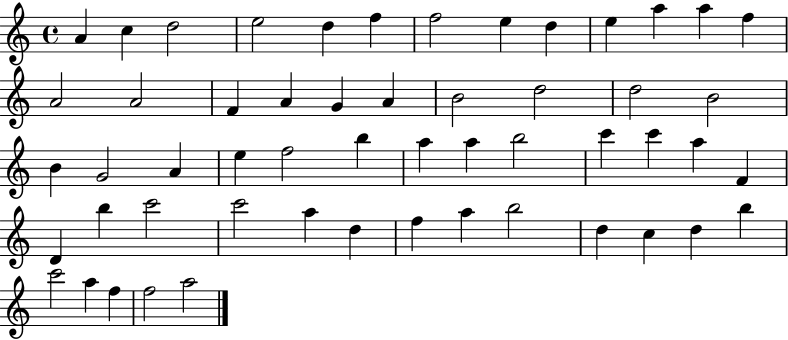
X:1
T:
M:C
L:1/8
K:C
A2 c2 d4 | e4 d2 f2 | f4 e2 d2 | e2 a2 a2 f2 |
A4 A4 | F2 A2 G2 A2 | B4 d4 | d4 B4 |
B2 G4 A2 | e2 f4 b2 | a2 a2 b4 | c'2 c'2 a2 F2 |
D2 b2 c'4 | c'4 a2 d2 | f2 a2 b4 | d2 c2 d2 b2 |
c'4 a2 f2 | f4 a4 |]